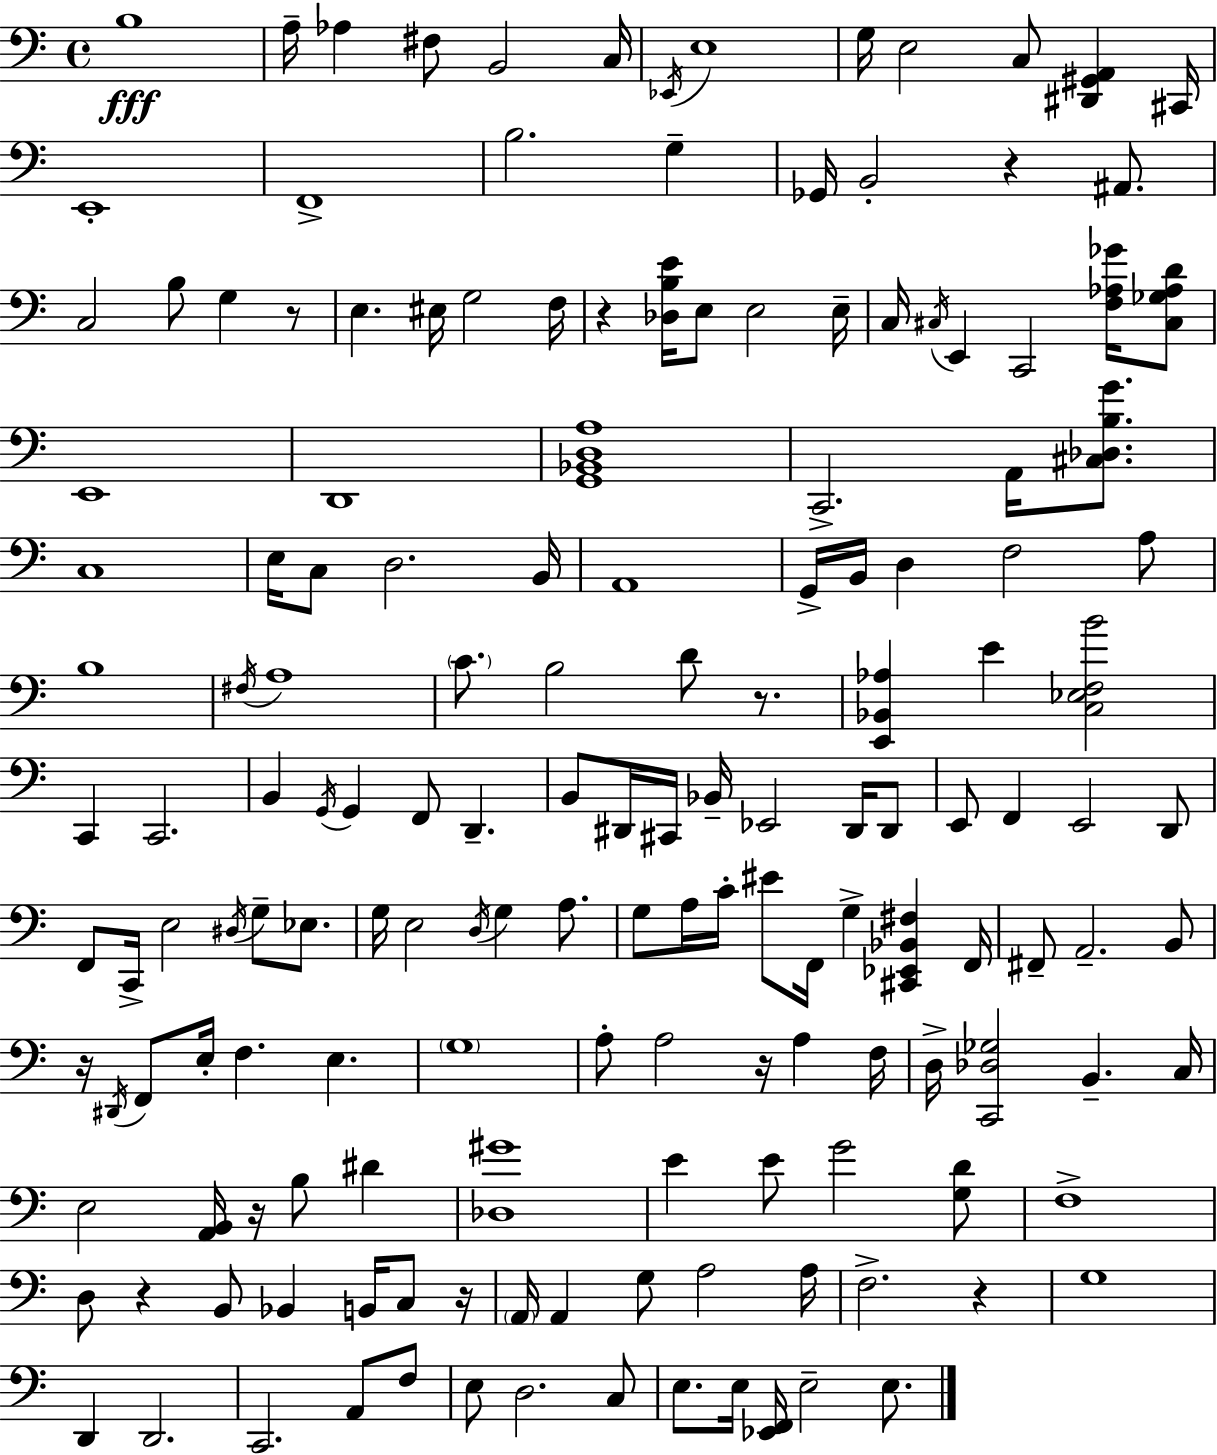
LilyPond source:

{
  \clef bass
  \time 4/4
  \defaultTimeSignature
  \key c \major
  b1\fff | a16-- aes4 fis8 b,2 c16 | \acciaccatura { ees,16 } e1 | g16 e2 c8 <dis, gis, a,>4 cis,16 | \break e,1-. | f,1-> | b2. g4-- | ges,16 b,2-. r4 ais,8. | \break c2 b8 g4 r8 | e4. eis16 g2 f16 | r4 <des b e'>16 e8 e2 e16-- | c16 \acciaccatura { cis16 } e,4 c,2 <f aes ges'>16 <cis ges aes d'>8 | \break e,1 | d,1 | <g, bes, d a>1 | c,2.-> a,16 <cis des b g'>8. | \break c1 | e16 c8 d2. b,16 | a,1 | g,16-> b,16 d4 f2 a8 | \break b1 | \acciaccatura { fis16 } a1 | \parenthesize c'8. b2 d'8 r8. | <e, bes, aes>4 e'4 <c ees f b'>2 | \break c,4 c,2. | b,4 \acciaccatura { g,16 } g,4 f,8 d,4.-- | b,8 dis,16 cis,16 bes,16-- ees,2 dis,16 dis,8 | e,8 f,4 e,2 d,8 | \break f,8 c,16-> e2 \acciaccatura { dis16 } g8-- ees8. | g16 e2 \acciaccatura { d16 } g4 a8. | g8 a16 c'16-. eis'8 f,16 g4-> <cis, ees, bes, fis>4 f,16 | fis,8-- a,2.-- b,8 | \break r16 \acciaccatura { dis,16 } f,8 e16-. f4. e4. | \parenthesize g1 | a8-. a2 r16 a4 f16 | d16-> <c, des ges>2 b,4.-- c16 | \break e2 <a, b,>16 r16 b8 dis'4 | <des gis'>1 | e'4 e'8 g'2 <g d'>8 | f1-> | \break d8 r4 b,8 bes,4 b,16 c8 r16 | \parenthesize a,16 a,4 g8 a2 a16 | f2.-> r4 | g1 | \break d,4 d,2. | c,2. a,8 f8 | e8 d2. c8 | e8. e16 <ees, f,>16 e2-- e8. | \break \bar "|."
}